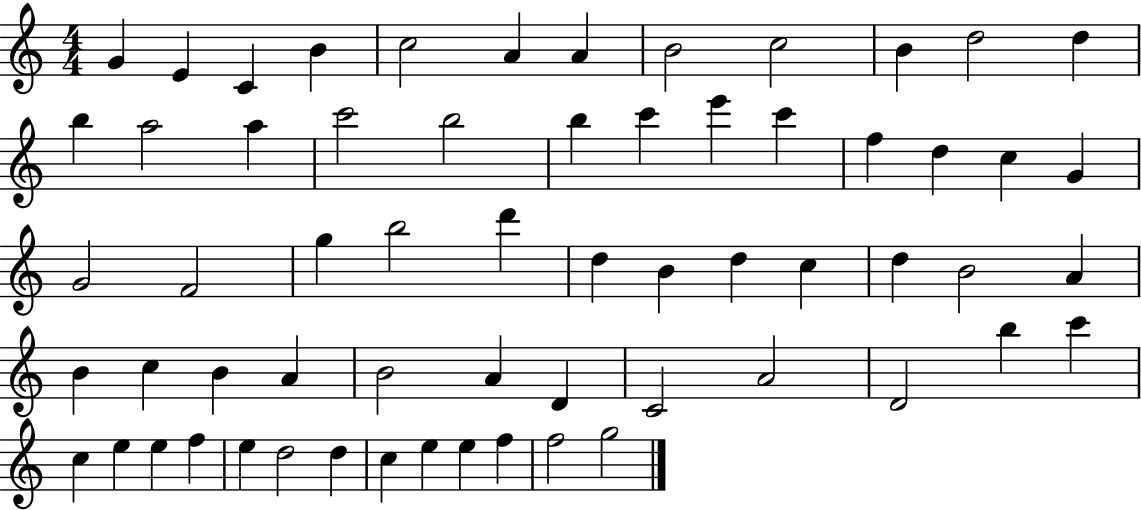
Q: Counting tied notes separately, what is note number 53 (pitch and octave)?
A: F5